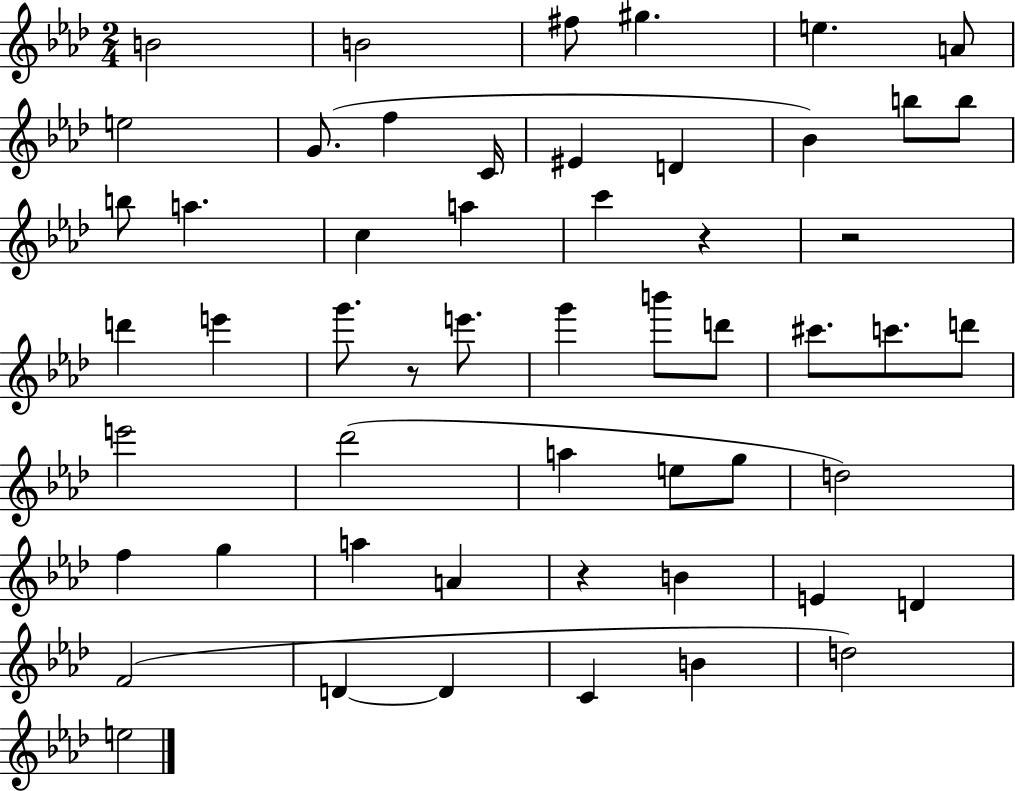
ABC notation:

X:1
T:
M:2/4
L:1/8
K:Ab
=B4 | =B4 | ^f ^g3 | =e3 =A |
=e4 | (G3/2 f2 C/2 | ^E2 =D2 | B2) =b =b |
=b =a3 | c2 =a2 | c'2 z2 | z4 |
=d'2 =e'2 | g'3/2 z =e'3/2 | g'2 =b' =d' | ^c'3/2 =c'3/2 =d' |
=e'4 | (d'4 | =a2 =e g | =d4) |
f2 g2 | =a2 =A2 | z2 =B2 | =E2 =D2 |
(F4 | =D2- =D2 | C2 =B2 | =d4) |
=e4 |]